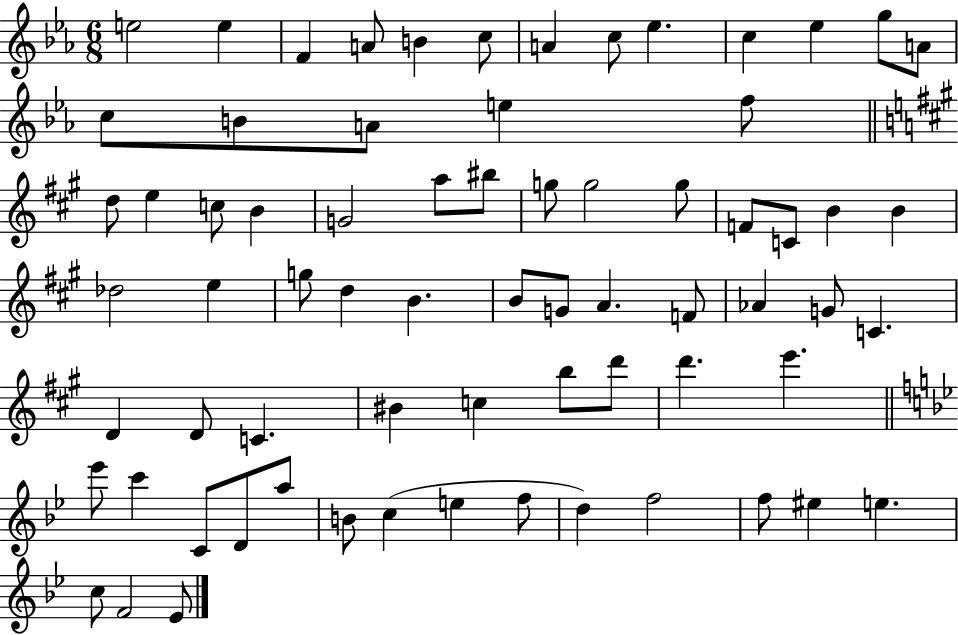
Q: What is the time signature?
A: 6/8